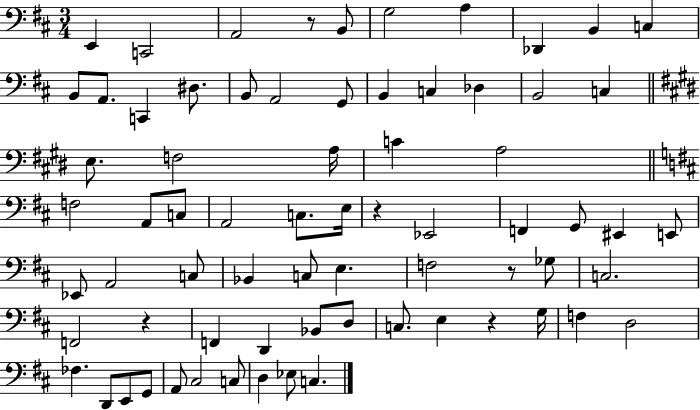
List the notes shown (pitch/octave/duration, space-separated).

E2/q C2/h A2/h R/e B2/e G3/h A3/q Db2/q B2/q C3/q B2/e A2/e. C2/q D#3/e. B2/e A2/h G2/e B2/q C3/q Db3/q B2/h C3/q E3/e. F3/h A3/s C4/q A3/h F3/h A2/e C3/e A2/h C3/e. E3/s R/q Eb2/h F2/q G2/e E#2/q E2/e Eb2/e A2/h C3/e Bb2/q C3/e E3/q. F3/h R/e Gb3/e C3/h. F2/h R/q F2/q D2/q Bb2/e D3/e C3/e. E3/q R/q G3/s F3/q D3/h Fb3/q. D2/e E2/e G2/e A2/e C#3/h C3/e D3/q Eb3/e C3/q.